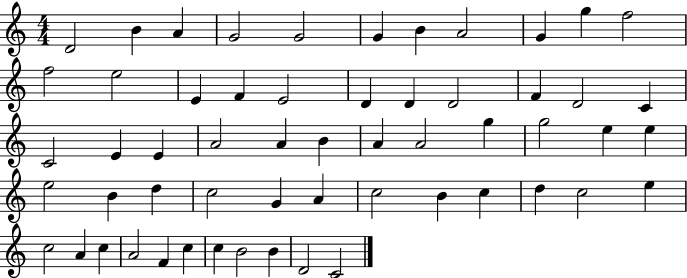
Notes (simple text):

D4/h B4/q A4/q G4/h G4/h G4/q B4/q A4/h G4/q G5/q F5/h F5/h E5/h E4/q F4/q E4/h D4/q D4/q D4/h F4/q D4/h C4/q C4/h E4/q E4/q A4/h A4/q B4/q A4/q A4/h G5/q G5/h E5/q E5/q E5/h B4/q D5/q C5/h G4/q A4/q C5/h B4/q C5/q D5/q C5/h E5/q C5/h A4/q C5/q A4/h F4/q C5/q C5/q B4/h B4/q D4/h C4/h